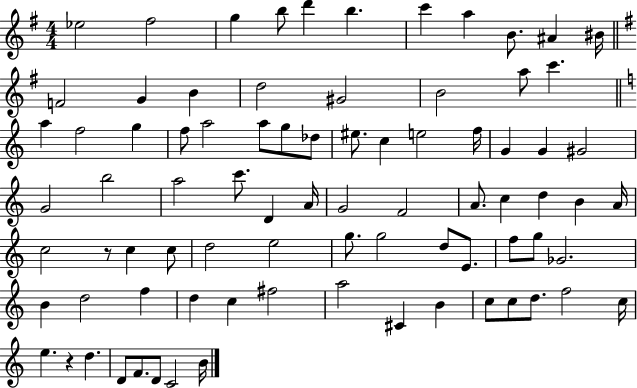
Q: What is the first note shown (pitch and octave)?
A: Eb5